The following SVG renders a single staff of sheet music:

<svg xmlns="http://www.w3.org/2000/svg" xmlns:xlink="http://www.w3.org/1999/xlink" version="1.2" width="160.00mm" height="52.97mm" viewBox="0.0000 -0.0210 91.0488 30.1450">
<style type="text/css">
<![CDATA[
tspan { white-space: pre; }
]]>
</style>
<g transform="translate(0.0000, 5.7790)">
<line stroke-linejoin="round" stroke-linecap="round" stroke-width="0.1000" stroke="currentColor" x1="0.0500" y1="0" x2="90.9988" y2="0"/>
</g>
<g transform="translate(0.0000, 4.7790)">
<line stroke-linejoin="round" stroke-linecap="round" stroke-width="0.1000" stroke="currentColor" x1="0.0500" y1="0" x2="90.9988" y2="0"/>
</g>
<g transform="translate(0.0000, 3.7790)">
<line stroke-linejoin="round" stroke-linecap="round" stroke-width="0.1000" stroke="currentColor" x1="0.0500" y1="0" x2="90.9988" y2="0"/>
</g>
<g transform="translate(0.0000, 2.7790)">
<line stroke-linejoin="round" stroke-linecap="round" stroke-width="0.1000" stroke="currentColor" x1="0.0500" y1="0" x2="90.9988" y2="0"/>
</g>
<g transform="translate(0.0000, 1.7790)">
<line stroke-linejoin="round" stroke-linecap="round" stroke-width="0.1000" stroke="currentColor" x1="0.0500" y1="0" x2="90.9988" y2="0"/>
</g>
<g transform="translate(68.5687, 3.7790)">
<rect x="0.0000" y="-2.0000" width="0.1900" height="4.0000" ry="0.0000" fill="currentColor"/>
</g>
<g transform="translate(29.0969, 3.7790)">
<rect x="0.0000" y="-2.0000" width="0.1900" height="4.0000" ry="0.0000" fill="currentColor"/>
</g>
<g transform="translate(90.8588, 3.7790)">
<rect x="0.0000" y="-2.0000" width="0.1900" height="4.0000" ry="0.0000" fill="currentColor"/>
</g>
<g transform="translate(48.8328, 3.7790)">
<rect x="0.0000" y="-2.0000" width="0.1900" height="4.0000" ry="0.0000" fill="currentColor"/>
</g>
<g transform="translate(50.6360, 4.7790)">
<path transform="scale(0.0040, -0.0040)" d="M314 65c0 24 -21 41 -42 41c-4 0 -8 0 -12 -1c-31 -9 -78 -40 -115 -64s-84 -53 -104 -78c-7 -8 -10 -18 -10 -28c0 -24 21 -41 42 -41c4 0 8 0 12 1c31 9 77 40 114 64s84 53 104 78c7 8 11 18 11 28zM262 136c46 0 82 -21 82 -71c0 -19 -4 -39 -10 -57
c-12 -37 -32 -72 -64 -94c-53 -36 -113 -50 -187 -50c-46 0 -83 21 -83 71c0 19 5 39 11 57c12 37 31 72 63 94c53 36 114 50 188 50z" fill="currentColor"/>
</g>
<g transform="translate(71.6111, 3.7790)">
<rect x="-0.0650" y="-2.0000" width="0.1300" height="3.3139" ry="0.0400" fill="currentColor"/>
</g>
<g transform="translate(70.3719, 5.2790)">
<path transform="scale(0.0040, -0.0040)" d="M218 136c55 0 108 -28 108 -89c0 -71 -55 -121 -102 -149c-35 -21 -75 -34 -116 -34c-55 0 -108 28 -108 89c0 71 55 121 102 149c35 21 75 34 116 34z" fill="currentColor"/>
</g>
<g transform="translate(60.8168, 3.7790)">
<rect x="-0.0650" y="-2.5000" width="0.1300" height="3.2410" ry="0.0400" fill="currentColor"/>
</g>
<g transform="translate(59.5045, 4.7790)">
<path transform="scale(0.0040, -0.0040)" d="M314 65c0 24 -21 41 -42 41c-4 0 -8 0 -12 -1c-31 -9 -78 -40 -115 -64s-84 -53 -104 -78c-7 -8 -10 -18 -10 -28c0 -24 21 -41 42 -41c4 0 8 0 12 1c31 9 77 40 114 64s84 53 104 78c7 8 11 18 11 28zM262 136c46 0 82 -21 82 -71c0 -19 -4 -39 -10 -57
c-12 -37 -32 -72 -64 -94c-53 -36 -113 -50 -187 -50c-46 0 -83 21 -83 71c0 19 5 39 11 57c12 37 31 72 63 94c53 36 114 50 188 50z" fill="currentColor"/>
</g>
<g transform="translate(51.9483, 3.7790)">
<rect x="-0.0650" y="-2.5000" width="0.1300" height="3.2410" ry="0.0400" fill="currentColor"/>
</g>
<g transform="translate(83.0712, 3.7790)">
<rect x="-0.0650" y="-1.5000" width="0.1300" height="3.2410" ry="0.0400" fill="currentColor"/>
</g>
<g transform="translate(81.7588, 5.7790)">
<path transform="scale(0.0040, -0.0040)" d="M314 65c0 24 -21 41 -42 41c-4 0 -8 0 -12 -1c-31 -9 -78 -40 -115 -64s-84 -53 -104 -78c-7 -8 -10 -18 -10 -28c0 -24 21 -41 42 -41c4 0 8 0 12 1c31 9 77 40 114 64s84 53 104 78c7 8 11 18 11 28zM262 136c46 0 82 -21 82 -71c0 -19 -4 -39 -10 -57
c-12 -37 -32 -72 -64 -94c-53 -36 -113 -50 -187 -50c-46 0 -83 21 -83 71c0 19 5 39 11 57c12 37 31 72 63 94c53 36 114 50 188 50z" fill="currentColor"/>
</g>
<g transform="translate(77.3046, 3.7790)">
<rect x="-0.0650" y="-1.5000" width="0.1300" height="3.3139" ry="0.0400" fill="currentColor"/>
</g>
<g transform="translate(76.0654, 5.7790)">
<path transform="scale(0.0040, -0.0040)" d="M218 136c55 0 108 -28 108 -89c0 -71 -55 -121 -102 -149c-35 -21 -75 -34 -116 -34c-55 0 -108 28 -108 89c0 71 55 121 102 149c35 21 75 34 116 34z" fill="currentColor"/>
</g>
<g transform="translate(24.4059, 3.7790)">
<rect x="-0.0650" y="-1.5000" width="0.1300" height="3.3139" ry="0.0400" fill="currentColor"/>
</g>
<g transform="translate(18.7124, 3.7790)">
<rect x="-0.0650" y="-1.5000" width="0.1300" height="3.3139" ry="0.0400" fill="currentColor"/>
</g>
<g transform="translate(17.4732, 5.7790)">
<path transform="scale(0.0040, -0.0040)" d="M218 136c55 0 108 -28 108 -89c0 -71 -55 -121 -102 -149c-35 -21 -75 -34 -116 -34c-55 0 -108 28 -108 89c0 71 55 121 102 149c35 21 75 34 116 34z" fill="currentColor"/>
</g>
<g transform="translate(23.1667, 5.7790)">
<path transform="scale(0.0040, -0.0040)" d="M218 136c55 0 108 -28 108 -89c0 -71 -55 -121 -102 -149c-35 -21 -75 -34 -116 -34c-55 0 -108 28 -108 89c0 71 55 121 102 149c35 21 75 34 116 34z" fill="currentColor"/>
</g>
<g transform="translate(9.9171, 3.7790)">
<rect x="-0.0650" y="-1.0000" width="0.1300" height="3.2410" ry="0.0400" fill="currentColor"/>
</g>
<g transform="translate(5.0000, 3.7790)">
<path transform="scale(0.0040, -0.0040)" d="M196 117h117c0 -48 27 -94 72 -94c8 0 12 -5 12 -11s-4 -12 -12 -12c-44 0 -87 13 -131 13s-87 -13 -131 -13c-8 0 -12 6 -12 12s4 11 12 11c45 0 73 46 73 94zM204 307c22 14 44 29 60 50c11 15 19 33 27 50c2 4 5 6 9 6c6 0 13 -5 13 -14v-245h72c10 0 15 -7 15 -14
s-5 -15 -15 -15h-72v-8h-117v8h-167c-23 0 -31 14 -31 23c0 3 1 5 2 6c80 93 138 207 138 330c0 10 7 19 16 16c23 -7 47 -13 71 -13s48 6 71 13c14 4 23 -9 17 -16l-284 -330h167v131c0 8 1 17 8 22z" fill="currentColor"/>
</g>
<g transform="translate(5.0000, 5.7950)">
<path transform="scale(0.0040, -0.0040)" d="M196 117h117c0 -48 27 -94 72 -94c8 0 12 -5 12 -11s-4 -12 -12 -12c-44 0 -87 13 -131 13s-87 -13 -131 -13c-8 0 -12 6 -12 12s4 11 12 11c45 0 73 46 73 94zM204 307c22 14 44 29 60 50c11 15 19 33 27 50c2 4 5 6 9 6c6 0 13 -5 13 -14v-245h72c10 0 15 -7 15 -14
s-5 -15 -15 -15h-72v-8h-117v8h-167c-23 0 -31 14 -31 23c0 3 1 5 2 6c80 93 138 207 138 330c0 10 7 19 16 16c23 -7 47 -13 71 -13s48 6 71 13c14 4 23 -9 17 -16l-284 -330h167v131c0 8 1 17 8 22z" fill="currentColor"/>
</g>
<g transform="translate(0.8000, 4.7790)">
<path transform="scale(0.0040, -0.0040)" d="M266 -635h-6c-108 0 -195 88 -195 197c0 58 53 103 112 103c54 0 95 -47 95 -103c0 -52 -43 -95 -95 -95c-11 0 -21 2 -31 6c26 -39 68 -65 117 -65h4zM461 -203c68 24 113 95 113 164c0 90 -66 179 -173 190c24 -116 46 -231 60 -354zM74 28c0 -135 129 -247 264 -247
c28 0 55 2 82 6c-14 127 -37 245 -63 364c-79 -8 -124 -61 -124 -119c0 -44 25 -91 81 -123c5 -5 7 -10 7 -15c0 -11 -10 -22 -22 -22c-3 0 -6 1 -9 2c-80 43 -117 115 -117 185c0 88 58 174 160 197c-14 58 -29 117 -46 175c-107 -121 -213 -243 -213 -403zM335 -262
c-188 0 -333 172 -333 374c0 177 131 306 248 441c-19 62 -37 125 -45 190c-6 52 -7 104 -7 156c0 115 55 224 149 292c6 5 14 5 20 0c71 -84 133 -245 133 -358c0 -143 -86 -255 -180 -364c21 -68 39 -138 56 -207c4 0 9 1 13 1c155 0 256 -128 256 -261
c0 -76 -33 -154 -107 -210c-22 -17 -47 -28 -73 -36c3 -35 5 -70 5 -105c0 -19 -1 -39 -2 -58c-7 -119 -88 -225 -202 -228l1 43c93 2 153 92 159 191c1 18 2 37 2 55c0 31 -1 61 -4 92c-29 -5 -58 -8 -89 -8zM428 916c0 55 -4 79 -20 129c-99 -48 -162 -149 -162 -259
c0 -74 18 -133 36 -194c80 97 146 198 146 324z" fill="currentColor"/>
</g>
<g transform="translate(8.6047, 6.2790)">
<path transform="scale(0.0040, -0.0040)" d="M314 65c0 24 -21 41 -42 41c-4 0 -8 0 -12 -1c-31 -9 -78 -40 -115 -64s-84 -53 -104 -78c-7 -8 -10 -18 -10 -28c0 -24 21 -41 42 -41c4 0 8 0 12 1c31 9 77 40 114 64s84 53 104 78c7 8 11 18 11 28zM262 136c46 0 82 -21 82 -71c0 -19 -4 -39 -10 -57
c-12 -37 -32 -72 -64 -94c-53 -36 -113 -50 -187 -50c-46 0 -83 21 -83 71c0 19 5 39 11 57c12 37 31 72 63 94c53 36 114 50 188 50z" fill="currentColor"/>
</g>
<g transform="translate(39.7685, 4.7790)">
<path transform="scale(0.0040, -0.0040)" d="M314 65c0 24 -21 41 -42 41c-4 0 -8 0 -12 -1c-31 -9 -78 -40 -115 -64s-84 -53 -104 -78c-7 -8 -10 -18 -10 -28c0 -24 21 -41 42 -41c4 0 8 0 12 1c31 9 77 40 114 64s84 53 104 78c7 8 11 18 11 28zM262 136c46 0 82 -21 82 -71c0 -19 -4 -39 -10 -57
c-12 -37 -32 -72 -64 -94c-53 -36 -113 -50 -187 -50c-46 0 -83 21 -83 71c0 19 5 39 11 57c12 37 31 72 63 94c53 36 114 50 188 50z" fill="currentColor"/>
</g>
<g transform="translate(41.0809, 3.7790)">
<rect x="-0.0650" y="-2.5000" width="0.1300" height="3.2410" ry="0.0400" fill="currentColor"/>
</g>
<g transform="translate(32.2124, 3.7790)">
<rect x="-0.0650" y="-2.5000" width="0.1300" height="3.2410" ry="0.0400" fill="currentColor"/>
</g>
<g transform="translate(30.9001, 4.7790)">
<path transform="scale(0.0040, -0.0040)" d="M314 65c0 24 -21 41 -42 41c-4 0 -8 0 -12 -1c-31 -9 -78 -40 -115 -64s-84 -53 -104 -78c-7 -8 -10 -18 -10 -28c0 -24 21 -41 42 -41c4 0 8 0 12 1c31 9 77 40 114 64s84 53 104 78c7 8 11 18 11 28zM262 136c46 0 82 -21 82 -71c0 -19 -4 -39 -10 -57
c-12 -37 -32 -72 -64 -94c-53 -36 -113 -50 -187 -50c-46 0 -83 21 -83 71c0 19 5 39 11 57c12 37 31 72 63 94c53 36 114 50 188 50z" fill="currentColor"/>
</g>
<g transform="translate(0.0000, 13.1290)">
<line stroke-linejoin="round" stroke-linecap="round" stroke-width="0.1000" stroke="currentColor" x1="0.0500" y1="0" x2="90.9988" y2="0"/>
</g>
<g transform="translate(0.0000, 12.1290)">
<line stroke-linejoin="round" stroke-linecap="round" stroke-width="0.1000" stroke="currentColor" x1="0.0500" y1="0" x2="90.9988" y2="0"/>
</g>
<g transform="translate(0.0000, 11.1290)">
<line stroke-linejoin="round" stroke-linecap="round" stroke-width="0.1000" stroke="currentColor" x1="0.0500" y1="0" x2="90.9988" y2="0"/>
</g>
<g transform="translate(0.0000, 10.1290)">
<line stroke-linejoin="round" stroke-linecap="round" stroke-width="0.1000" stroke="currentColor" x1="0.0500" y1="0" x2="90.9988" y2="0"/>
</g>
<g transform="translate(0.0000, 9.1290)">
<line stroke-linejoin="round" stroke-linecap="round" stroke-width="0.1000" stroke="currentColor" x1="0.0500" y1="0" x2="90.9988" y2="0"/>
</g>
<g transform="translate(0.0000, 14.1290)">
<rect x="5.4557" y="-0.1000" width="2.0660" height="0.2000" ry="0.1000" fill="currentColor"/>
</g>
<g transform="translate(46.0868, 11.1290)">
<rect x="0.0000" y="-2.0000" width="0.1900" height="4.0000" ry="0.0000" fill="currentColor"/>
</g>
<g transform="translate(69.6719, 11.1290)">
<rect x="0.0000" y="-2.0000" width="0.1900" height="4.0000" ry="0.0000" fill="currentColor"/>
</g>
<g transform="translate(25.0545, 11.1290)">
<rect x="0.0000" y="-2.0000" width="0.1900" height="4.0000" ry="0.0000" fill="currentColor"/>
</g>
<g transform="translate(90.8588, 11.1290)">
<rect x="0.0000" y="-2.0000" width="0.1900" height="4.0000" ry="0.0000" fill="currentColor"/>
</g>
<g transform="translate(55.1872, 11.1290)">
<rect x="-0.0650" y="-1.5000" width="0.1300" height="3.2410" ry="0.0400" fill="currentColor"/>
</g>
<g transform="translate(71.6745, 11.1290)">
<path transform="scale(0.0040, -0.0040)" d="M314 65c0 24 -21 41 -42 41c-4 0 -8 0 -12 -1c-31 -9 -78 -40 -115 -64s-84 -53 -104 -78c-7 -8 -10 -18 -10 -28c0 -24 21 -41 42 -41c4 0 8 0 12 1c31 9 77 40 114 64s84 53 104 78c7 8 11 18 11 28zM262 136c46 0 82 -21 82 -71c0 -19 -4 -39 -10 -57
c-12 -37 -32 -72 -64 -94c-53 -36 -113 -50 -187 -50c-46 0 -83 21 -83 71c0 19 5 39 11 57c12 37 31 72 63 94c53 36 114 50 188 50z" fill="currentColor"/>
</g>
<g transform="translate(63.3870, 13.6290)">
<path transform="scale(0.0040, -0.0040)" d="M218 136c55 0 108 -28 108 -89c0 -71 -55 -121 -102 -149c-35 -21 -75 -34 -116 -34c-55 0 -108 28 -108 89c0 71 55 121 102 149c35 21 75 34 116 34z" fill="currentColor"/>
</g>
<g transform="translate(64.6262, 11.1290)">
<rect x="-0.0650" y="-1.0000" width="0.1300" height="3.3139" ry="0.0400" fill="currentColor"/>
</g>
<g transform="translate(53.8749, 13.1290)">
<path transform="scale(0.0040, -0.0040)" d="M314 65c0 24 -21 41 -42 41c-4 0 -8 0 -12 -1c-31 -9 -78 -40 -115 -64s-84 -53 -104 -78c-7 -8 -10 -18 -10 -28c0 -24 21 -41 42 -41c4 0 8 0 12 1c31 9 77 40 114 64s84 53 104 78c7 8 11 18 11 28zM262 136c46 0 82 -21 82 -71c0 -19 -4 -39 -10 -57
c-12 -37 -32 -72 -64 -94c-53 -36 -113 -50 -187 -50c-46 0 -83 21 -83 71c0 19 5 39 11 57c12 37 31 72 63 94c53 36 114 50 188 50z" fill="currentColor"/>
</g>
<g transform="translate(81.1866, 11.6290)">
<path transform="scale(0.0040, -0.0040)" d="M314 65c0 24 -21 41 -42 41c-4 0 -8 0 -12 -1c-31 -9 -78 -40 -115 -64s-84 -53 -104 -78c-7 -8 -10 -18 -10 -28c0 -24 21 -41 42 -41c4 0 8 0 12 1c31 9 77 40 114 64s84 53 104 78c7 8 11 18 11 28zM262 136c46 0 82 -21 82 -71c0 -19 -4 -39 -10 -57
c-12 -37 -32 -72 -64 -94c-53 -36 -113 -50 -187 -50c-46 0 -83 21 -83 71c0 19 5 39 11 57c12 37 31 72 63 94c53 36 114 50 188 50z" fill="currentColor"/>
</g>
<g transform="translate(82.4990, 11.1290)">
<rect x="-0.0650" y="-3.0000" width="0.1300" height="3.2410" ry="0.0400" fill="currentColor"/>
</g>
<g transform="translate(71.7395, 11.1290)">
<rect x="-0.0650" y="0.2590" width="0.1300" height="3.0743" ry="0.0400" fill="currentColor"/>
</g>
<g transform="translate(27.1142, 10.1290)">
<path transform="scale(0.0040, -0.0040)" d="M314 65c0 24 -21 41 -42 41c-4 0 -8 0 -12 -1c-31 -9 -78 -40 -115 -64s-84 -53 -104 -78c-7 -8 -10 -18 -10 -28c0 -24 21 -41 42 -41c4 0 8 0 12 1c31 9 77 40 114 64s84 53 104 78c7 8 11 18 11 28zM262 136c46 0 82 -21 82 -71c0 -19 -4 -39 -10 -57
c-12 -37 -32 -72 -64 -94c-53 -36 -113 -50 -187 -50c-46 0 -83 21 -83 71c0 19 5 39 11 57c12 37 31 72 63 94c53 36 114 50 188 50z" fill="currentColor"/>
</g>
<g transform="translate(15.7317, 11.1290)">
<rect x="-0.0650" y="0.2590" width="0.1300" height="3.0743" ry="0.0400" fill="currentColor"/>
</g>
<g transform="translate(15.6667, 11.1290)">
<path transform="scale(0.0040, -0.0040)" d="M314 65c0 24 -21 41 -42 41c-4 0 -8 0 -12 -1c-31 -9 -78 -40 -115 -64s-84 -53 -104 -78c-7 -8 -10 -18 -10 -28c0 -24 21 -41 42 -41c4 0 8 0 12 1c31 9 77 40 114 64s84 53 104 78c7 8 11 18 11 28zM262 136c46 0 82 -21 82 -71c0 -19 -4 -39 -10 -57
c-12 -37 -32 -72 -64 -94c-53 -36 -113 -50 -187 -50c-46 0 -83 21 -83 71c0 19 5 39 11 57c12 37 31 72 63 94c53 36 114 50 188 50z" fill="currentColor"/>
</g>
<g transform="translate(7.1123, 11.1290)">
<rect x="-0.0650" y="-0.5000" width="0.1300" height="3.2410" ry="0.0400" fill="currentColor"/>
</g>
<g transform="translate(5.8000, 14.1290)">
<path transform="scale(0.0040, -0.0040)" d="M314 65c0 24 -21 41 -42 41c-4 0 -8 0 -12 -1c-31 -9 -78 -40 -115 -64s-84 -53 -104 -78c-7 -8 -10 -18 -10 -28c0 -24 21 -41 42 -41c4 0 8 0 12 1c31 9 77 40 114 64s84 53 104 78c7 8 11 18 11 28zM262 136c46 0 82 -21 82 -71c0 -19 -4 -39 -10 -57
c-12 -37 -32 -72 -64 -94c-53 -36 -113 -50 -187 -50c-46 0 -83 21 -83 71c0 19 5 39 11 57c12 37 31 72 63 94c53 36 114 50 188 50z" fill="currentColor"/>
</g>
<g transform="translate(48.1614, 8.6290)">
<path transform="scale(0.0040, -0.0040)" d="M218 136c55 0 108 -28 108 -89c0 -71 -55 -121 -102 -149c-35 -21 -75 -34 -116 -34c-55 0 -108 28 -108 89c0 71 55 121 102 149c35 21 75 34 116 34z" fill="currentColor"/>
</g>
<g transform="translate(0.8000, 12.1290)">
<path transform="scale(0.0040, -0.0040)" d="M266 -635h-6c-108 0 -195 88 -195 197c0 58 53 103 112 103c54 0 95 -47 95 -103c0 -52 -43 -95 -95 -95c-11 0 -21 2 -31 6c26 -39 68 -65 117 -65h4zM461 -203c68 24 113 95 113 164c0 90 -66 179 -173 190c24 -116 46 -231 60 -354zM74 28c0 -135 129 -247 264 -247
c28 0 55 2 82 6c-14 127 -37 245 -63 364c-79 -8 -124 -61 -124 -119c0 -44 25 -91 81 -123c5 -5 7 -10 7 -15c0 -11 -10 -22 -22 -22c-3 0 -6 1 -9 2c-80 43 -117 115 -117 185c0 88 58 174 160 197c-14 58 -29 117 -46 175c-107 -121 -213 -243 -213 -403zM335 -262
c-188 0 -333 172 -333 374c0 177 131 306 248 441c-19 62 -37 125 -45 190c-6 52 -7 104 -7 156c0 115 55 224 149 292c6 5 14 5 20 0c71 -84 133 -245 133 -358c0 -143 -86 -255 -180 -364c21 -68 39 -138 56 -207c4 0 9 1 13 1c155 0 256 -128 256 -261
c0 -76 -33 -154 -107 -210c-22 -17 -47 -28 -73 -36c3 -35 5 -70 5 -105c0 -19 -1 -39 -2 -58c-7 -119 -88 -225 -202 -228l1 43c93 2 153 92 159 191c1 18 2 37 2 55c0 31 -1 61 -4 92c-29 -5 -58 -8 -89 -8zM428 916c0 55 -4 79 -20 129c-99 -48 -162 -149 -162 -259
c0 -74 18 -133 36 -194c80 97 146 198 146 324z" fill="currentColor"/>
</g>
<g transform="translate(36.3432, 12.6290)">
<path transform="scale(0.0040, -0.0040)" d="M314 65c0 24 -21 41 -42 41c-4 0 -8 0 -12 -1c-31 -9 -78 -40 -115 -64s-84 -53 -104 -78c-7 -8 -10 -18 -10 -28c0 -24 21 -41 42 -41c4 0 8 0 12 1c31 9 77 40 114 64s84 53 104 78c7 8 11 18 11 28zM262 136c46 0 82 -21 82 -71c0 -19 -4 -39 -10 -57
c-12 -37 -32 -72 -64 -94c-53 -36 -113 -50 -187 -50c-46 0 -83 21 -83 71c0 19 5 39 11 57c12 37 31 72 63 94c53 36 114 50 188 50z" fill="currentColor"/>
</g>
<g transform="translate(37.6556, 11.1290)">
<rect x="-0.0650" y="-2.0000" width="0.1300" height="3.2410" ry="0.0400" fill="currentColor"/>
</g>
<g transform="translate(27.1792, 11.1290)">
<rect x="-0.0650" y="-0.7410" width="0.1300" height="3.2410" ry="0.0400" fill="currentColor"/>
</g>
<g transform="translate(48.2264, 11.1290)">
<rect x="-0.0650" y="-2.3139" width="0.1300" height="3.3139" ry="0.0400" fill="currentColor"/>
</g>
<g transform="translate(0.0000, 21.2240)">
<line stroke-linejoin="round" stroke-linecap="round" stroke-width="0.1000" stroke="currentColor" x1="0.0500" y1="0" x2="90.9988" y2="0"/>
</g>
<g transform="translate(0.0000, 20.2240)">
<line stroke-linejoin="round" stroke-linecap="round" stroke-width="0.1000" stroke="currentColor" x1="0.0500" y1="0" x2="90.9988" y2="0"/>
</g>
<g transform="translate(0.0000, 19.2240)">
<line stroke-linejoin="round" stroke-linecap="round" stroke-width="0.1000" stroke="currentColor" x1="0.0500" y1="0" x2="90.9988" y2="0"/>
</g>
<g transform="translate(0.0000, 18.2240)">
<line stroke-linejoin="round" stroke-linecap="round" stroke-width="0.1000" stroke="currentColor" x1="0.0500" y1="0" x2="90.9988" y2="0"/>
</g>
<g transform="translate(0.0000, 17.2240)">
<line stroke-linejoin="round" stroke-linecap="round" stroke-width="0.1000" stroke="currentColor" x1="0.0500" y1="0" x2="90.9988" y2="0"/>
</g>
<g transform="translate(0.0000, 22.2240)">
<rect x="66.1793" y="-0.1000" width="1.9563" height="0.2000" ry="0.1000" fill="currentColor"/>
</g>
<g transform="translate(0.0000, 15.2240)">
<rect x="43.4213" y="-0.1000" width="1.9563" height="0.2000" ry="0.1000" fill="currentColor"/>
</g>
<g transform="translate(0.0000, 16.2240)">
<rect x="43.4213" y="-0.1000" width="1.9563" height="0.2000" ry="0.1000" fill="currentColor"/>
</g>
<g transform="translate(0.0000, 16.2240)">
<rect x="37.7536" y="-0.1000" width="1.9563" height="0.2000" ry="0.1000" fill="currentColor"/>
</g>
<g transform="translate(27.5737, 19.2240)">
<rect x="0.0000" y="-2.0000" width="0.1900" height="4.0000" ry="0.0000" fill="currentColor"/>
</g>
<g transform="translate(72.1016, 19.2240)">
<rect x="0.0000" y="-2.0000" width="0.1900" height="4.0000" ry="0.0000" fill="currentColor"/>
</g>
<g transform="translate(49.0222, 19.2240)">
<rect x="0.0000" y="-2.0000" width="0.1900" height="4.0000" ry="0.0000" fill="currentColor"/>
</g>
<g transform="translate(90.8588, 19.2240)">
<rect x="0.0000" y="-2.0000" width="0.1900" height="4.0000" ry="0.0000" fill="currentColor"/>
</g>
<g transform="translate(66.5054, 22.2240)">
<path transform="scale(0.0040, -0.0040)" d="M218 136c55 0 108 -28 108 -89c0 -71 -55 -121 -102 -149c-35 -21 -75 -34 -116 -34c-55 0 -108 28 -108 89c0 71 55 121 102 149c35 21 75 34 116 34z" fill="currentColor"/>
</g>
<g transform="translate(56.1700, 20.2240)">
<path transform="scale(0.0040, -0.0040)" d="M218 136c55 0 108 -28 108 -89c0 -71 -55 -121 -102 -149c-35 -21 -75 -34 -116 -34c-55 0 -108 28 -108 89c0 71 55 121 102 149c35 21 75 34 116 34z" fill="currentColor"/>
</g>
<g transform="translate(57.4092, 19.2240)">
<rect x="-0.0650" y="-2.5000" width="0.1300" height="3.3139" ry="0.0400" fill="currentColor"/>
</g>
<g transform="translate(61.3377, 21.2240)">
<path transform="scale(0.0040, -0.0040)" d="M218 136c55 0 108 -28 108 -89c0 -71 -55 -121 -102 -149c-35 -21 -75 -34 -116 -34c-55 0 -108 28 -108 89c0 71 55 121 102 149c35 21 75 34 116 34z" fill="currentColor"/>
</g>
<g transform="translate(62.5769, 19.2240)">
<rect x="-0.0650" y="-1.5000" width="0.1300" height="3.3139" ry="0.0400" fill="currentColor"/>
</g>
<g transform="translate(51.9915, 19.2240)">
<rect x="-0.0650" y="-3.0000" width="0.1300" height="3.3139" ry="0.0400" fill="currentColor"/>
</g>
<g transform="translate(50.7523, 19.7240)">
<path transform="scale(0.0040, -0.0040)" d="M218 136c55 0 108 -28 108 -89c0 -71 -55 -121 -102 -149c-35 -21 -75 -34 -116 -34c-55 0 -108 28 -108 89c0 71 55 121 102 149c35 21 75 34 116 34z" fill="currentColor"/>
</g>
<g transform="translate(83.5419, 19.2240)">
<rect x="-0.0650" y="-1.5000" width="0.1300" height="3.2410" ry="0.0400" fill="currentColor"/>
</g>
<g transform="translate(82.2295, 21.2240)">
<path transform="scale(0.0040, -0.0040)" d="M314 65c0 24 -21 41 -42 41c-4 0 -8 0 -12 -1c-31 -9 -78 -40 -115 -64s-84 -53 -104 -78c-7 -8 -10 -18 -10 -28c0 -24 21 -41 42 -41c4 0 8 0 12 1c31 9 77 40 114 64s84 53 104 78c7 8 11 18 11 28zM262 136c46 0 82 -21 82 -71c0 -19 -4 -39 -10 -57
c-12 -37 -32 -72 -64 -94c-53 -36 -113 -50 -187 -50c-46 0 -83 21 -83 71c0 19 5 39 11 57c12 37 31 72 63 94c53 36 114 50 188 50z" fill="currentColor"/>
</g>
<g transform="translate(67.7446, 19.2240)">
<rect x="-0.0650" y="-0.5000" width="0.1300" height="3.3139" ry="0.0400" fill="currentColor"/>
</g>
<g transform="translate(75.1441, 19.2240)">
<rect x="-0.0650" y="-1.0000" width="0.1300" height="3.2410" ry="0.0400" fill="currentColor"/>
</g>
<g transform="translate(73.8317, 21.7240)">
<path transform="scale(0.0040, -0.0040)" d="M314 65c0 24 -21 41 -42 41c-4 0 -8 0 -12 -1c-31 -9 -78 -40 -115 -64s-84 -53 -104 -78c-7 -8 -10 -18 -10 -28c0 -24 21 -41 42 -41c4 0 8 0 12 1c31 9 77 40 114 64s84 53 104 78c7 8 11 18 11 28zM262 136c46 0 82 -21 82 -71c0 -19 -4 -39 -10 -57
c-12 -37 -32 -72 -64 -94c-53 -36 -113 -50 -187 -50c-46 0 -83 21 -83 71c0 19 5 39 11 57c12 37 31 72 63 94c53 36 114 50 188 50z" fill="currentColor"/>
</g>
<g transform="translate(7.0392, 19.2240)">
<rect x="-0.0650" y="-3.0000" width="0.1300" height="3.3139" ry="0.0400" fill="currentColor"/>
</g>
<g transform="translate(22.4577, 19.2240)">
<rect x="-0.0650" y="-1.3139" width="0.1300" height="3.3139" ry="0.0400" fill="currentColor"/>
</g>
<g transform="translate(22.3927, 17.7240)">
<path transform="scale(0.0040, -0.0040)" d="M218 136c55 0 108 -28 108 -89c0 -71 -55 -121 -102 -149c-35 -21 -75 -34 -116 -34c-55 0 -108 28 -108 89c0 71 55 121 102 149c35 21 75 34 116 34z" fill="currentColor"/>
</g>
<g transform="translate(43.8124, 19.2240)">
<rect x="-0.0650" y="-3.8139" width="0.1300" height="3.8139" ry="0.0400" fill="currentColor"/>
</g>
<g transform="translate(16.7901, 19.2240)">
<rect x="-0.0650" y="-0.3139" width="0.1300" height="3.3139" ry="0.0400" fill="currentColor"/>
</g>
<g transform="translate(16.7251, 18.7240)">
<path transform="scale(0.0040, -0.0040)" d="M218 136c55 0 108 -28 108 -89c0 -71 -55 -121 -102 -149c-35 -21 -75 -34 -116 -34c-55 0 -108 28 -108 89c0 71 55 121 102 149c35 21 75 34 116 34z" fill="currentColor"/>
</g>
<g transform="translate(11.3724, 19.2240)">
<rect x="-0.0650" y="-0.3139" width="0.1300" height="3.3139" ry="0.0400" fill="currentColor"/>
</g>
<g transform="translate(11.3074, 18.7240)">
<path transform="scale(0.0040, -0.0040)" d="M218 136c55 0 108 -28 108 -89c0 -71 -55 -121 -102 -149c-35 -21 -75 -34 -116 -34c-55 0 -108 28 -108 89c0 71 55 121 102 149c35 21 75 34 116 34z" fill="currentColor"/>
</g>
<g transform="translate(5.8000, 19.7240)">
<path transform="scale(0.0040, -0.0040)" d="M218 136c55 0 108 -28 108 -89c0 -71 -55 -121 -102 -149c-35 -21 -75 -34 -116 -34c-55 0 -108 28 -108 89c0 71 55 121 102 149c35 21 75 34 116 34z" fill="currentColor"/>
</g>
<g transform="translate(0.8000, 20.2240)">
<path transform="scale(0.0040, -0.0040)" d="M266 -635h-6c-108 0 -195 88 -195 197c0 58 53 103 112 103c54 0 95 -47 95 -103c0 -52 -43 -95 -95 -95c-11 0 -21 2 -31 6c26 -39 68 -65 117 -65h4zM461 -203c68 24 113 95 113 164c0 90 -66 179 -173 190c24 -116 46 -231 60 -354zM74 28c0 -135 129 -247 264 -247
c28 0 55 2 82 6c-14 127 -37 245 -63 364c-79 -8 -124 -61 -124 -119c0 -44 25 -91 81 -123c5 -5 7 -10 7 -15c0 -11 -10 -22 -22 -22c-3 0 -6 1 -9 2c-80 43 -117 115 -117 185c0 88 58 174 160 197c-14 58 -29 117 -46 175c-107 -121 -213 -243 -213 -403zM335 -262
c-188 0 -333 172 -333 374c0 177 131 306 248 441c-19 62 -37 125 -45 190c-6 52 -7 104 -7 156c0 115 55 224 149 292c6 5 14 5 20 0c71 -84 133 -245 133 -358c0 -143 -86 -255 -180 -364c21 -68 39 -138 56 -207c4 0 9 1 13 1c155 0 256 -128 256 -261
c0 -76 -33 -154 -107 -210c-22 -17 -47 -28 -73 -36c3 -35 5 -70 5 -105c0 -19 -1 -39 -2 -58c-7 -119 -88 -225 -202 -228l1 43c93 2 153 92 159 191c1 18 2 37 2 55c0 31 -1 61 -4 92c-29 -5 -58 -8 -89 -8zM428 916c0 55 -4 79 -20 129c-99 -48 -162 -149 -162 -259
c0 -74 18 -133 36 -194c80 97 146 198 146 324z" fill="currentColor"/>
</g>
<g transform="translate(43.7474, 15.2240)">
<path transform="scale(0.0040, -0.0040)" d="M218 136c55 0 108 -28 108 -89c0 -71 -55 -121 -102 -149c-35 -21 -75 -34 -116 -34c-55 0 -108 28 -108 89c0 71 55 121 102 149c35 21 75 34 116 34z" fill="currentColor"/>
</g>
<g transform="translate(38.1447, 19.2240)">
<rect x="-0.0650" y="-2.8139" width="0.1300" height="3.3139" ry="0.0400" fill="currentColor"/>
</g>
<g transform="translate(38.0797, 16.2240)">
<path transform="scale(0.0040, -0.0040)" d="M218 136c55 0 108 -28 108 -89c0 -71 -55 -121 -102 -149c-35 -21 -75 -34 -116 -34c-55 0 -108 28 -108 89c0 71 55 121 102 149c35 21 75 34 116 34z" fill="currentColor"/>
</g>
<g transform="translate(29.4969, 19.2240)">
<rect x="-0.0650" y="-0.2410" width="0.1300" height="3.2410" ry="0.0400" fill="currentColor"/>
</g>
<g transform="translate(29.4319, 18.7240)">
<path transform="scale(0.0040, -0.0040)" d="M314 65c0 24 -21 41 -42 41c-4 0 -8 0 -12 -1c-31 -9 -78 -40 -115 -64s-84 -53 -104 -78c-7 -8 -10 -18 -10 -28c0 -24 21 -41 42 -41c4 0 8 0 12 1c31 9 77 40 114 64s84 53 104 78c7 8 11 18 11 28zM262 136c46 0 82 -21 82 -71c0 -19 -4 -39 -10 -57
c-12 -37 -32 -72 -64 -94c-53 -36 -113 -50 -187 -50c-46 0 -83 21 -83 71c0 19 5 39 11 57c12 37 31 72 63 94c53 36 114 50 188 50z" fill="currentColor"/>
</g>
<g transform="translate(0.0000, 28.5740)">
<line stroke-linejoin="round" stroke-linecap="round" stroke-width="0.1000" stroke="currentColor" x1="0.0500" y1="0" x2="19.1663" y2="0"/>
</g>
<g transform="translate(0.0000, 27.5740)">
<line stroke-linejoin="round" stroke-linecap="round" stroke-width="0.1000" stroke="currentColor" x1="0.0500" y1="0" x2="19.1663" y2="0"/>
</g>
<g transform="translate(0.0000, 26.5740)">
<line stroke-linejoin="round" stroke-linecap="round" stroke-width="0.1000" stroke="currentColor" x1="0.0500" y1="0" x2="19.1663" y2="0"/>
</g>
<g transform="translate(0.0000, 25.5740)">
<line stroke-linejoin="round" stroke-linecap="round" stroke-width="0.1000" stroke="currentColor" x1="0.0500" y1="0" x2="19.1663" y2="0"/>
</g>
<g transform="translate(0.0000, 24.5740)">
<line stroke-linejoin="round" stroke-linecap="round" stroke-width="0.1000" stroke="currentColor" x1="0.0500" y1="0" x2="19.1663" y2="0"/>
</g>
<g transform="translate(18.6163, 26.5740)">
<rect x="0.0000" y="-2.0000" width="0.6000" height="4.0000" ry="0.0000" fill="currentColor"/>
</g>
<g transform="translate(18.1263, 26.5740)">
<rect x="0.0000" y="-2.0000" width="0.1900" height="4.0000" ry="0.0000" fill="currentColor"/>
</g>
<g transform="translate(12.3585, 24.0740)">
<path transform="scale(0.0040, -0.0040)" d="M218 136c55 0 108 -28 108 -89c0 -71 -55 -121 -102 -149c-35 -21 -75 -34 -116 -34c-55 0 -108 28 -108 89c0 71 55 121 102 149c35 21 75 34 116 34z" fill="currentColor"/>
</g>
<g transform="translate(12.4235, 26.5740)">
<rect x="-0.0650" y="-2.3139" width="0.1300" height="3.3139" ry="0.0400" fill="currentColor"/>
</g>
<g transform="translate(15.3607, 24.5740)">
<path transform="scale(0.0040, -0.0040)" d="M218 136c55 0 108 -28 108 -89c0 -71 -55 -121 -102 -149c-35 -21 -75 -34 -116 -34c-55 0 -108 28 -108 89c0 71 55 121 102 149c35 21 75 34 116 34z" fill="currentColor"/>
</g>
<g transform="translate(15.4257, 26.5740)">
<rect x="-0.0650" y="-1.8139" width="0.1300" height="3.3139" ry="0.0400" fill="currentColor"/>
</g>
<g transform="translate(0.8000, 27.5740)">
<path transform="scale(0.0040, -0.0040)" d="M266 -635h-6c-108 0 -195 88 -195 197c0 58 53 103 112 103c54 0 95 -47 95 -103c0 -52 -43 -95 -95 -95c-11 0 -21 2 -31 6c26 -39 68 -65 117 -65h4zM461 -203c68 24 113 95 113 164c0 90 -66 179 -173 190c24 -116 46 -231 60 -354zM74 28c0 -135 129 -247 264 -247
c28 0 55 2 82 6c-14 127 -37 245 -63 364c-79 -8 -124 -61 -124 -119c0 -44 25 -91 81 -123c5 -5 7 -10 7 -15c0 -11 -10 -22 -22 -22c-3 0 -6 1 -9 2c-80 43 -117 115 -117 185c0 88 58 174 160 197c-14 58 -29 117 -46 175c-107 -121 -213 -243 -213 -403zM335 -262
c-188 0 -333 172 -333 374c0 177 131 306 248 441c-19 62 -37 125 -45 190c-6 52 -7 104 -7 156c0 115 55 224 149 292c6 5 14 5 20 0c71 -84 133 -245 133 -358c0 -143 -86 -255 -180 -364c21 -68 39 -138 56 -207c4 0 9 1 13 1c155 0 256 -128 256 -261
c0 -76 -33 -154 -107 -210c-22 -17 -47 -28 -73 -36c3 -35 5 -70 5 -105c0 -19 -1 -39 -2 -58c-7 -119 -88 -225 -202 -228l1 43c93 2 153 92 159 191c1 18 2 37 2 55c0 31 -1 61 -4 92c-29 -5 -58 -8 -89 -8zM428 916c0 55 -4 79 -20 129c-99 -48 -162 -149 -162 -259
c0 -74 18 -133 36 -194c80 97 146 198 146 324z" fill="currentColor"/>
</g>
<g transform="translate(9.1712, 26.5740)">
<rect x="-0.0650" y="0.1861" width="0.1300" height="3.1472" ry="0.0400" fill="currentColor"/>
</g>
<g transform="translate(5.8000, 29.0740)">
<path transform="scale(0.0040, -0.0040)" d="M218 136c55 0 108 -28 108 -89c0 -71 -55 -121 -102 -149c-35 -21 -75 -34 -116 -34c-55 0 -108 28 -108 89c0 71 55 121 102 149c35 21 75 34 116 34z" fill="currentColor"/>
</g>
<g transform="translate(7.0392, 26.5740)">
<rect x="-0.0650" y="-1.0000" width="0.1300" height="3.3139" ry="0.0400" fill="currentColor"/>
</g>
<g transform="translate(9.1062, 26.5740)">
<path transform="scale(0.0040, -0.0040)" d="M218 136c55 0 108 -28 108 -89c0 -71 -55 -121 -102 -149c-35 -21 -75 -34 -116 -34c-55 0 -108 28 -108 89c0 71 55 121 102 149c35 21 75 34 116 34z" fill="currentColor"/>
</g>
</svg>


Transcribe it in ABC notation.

X:1
T:
M:4/4
L:1/8
K:C
D4 E2 E2 | G4 G4 | G4 G4 | F2 E2 E4 |
C4 B4 | d4 F4 | g2 E4 D2 | B4 A4 |
A2 c2 c2 e2 | c4 a2 c'2 | A2 G2 E2 C2 | D4 E4 |
D2 B2 g2 f2 |]